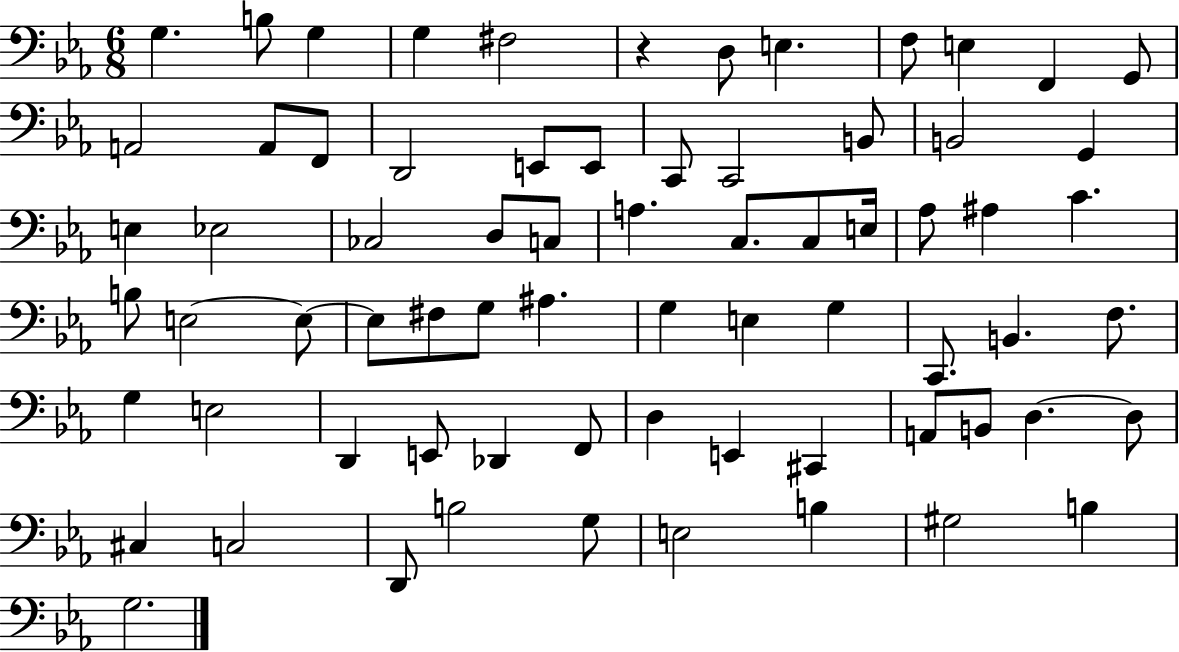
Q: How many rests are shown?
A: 1